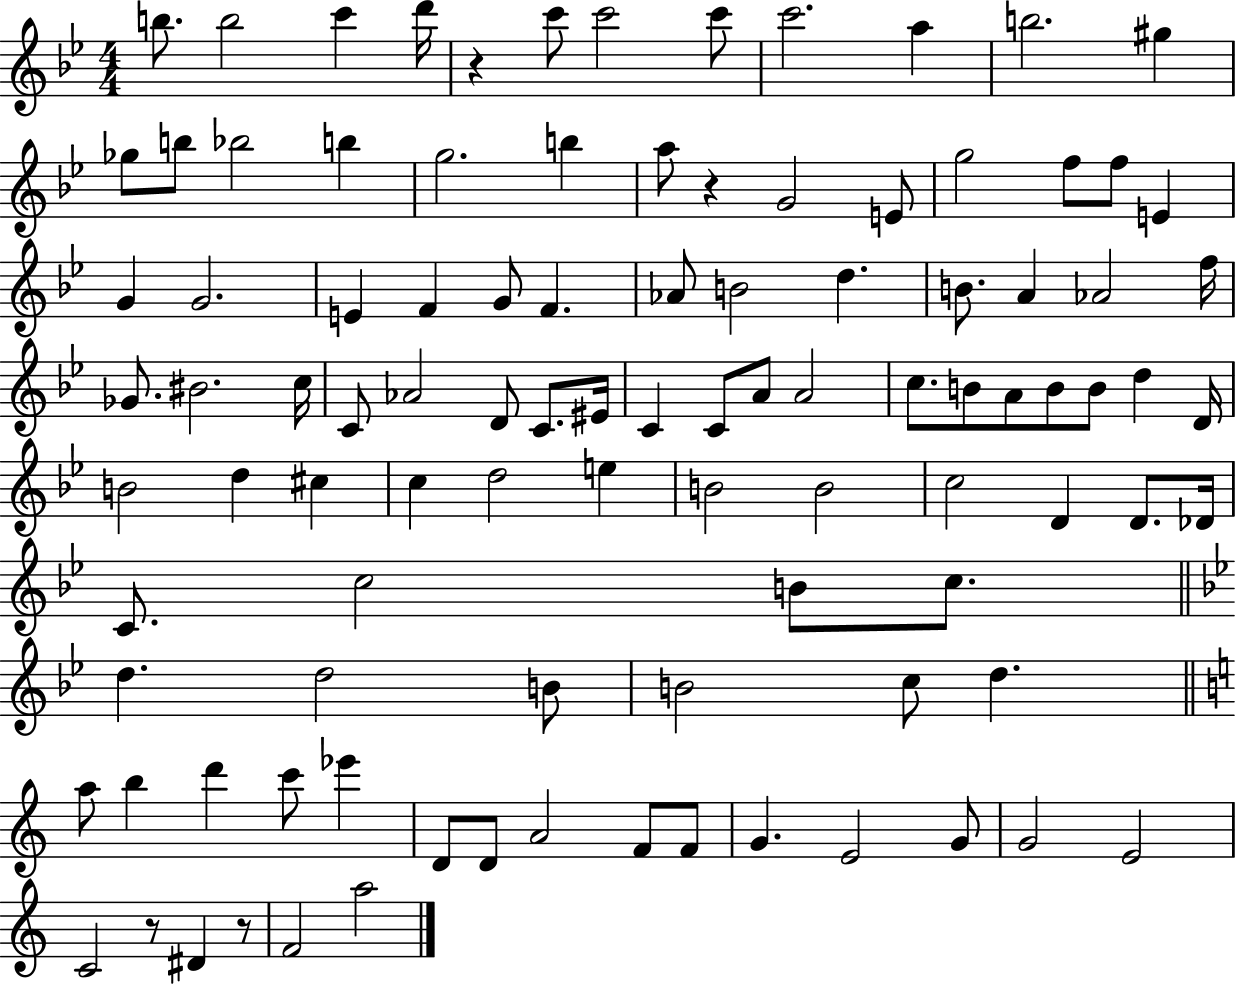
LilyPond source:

{
  \clef treble
  \numericTimeSignature
  \time 4/4
  \key bes \major
  b''8. b''2 c'''4 d'''16 | r4 c'''8 c'''2 c'''8 | c'''2. a''4 | b''2. gis''4 | \break ges''8 b''8 bes''2 b''4 | g''2. b''4 | a''8 r4 g'2 e'8 | g''2 f''8 f''8 e'4 | \break g'4 g'2. | e'4 f'4 g'8 f'4. | aes'8 b'2 d''4. | b'8. a'4 aes'2 f''16 | \break ges'8. bis'2. c''16 | c'8 aes'2 d'8 c'8. eis'16 | c'4 c'8 a'8 a'2 | c''8. b'8 a'8 b'8 b'8 d''4 d'16 | \break b'2 d''4 cis''4 | c''4 d''2 e''4 | b'2 b'2 | c''2 d'4 d'8. des'16 | \break c'8. c''2 b'8 c''8. | \bar "||" \break \key bes \major d''4. d''2 b'8 | b'2 c''8 d''4. | \bar "||" \break \key c \major a''8 b''4 d'''4 c'''8 ees'''4 | d'8 d'8 a'2 f'8 f'8 | g'4. e'2 g'8 | g'2 e'2 | \break c'2 r8 dis'4 r8 | f'2 a''2 | \bar "|."
}